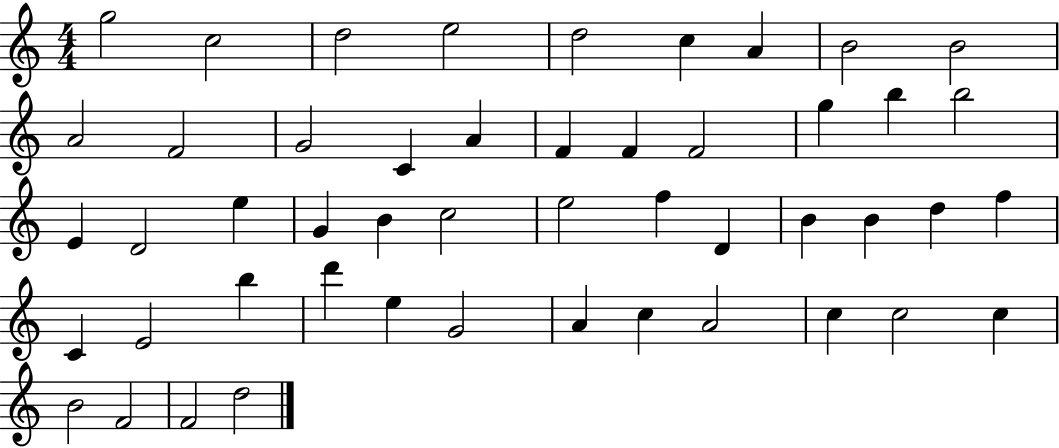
X:1
T:
M:4/4
L:1/8
K:C
g4 c4 | d4 e4 | d4 c2 A2 | B4 B4 |
A4 F4 | G4 C2 A2 | F2 F2 F4 | g2 b2 b4 |
E2 D4 e2 | G2 B2 c4 | e4 f2 D2 | B2 B2 d2 f2 |
C2 E4 b2 | d'2 e2 G4 | A2 c2 A4 | c2 c4 c2 |
B4 F4 | F4 d4 |]